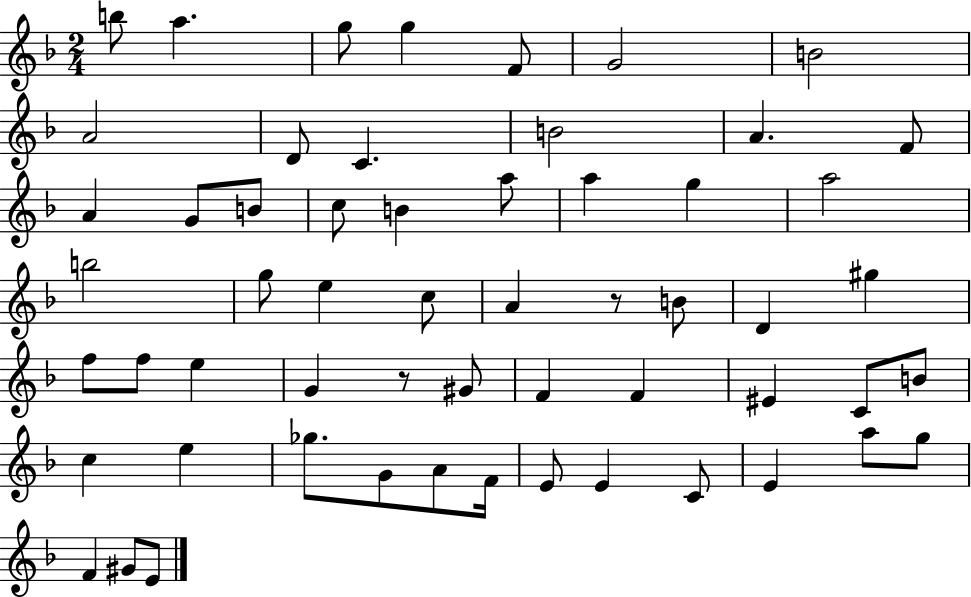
{
  \clef treble
  \numericTimeSignature
  \time 2/4
  \key f \major
  b''8 a''4. | g''8 g''4 f'8 | g'2 | b'2 | \break a'2 | d'8 c'4. | b'2 | a'4. f'8 | \break a'4 g'8 b'8 | c''8 b'4 a''8 | a''4 g''4 | a''2 | \break b''2 | g''8 e''4 c''8 | a'4 r8 b'8 | d'4 gis''4 | \break f''8 f''8 e''4 | g'4 r8 gis'8 | f'4 f'4 | eis'4 c'8 b'8 | \break c''4 e''4 | ges''8. g'8 a'8 f'16 | e'8 e'4 c'8 | e'4 a''8 g''8 | \break f'4 gis'8 e'8 | \bar "|."
}